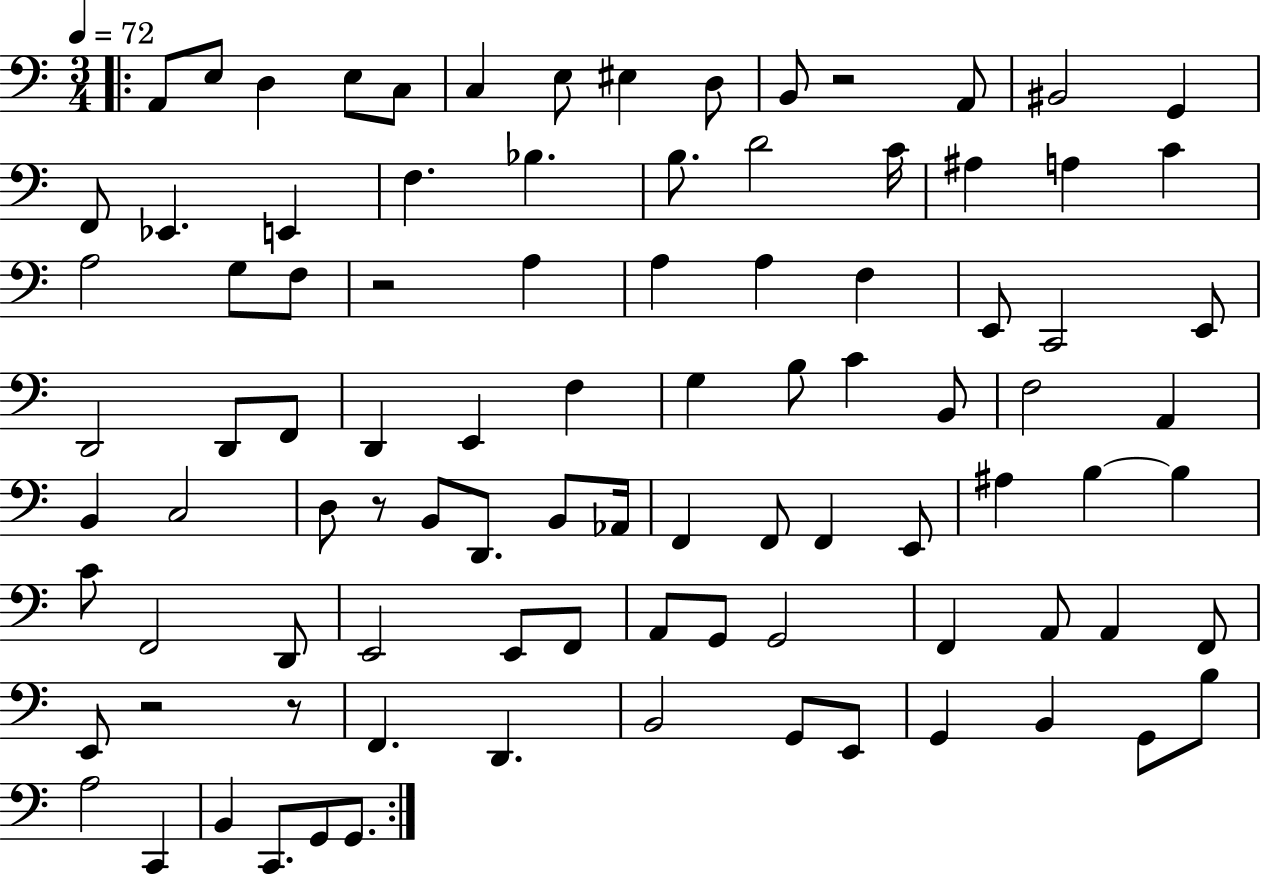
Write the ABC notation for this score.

X:1
T:
M:3/4
L:1/8
Q:1/4=72
K:C clef=bass
|: A,, E, D,2 E, C, | C,2 E, ^E,2 D, | B,, z4 A,, | ^B,,4 G,,2 |
F,, _E,,3 =E,,2 | F,3 _B,3 | B,3/2 D4 C/2 | ^A,2 =A,2 C2 |
A,4 G, F, | z4 A,2 | A,2 A,2 F,2 | E,, C,,4 E,, |
D,,4 D,, F,, | D,,2 E,,2 F,2 | G,2 B, C2 B,, | F,4 A,,2 |
B,,2 C,4 | D, z B,, D,,3/2 B,, _A,,/2 | F,,2 F,, F,,2 E,, | ^A,2 B,2- B,2 |
C F,,4 D,, | E,,4 E,, F,, | A,, G,, G,,4 | F,,2 A,, A,,2 F,, |
E,, z4 z | F,,3 D,,3 | B,,4 G,, E,, | G,,2 B,,2 G,, B, |
A,4 C,,2 | B,,2 C,,3/2 G,, G,,3/2 :|